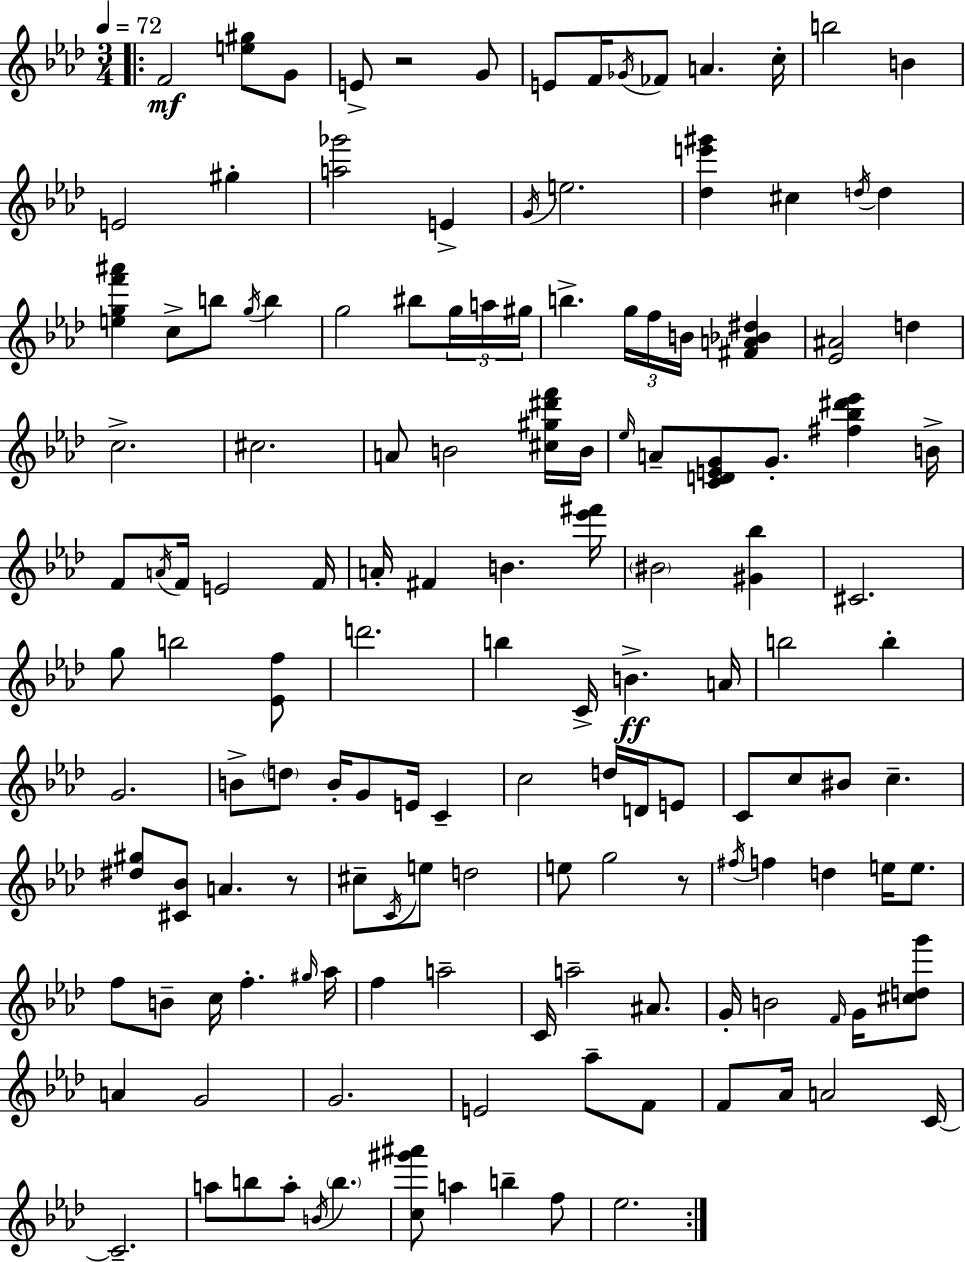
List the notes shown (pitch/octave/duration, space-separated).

F4/h [E5,G#5]/e G4/e E4/e R/h G4/e E4/e F4/s {Gb4/s} Fb4/e A4/q. C5/s B5/h B4/q E4/h G#5/q [A5,Gb6]/h E4/q {G4/s} E5/h. [Db5,E6,G#6]/q C#5/q {D5/s} D5/q [E5,G5,F6,A#6]/q C5/e B5/e {G5/s} B5/q G5/h B#5/e 3(G5/s A5/s G#5/s) B5/q. 3(G5/s F5/s B4/s) [F#4,A4,Bb4,D#5]/q [Eb4,A#4]/h D5/q C5/h. C#5/h. A4/e B4/h [C#5,G#5,D#6,F6]/s B4/s {Eb5/s} A4/e [C4,D4,E4,G4]/e G4/e. [F#5,Bb5,D#6,Eb6]/q B4/s F4/e {A4/s} F4/s E4/h F4/s A4/s F#4/q B4/q. [Eb6,F#6]/s B#4/h [G#4,Bb5]/q C#4/h. G5/e B5/h [Eb4,F5]/e D6/h. B5/q C4/s B4/q. A4/s B5/h B5/q G4/h. B4/e D5/e B4/s G4/e E4/s C4/q C5/h D5/s D4/s E4/e C4/e C5/e B#4/e C5/q. [D#5,G#5]/e [C#4,Bb4]/e A4/q. R/e C#5/e {C4/s} E5/e D5/h E5/e G5/h R/e {F#5/s} F5/q D5/q E5/s E5/e. F5/e B4/e C5/s F5/q. {G#5/s} Ab5/s F5/q A5/h C4/s A5/h A#4/e. G4/s B4/h {F4/s} G4/s [C#5,D5,G6]/e A4/q G4/h G4/h. E4/h Ab5/e F4/e F4/e Ab4/s A4/h C4/s C4/h. A5/e B5/e A5/e {B4/s} B5/q. [C5,G#6,A#6]/e A5/q B5/q F5/e Eb5/h.